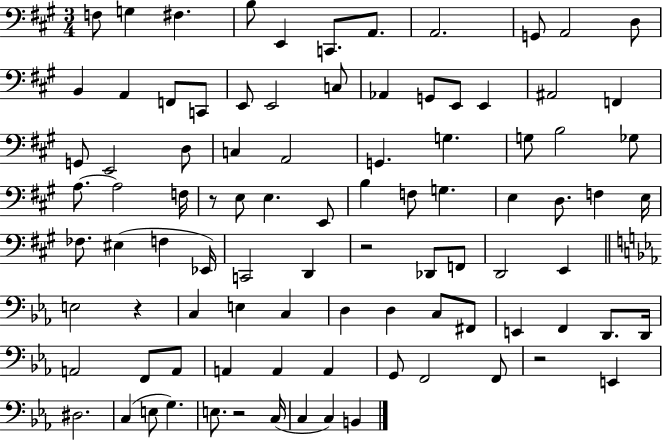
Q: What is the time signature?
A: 3/4